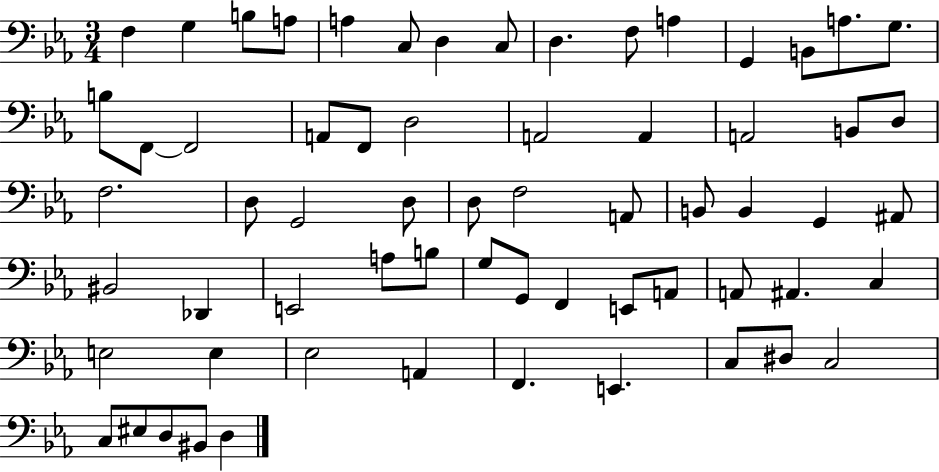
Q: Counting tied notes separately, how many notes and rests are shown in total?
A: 64